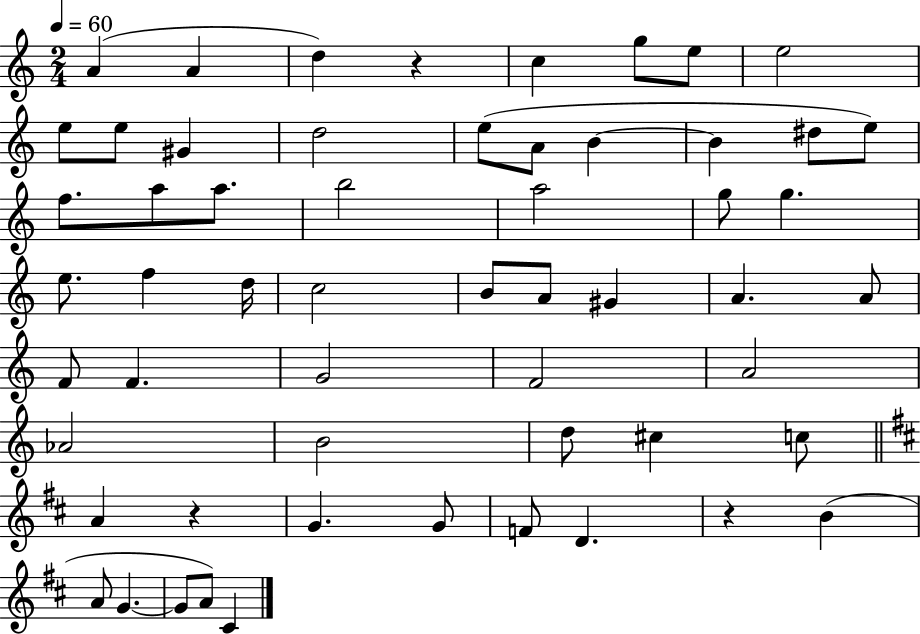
A4/q A4/q D5/q R/q C5/q G5/e E5/e E5/h E5/e E5/e G#4/q D5/h E5/e A4/e B4/q B4/q D#5/e E5/e F5/e. A5/e A5/e. B5/h A5/h G5/e G5/q. E5/e. F5/q D5/s C5/h B4/e A4/e G#4/q A4/q. A4/e F4/e F4/q. G4/h F4/h A4/h Ab4/h B4/h D5/e C#5/q C5/e A4/q R/q G4/q. G4/e F4/e D4/q. R/q B4/q A4/e G4/q. G4/e A4/e C#4/q